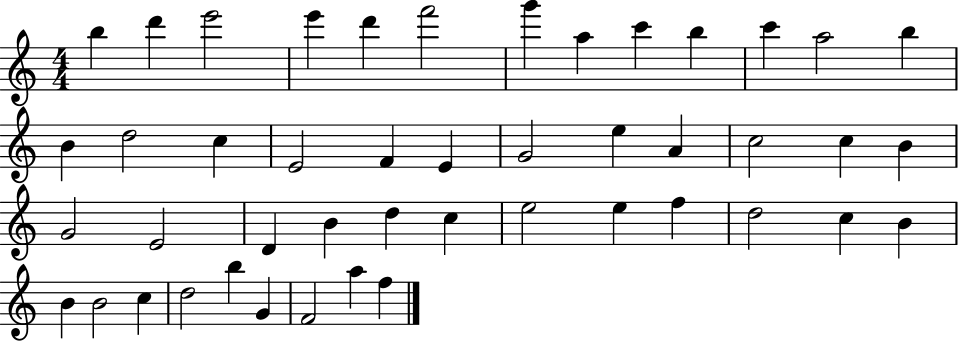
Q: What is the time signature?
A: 4/4